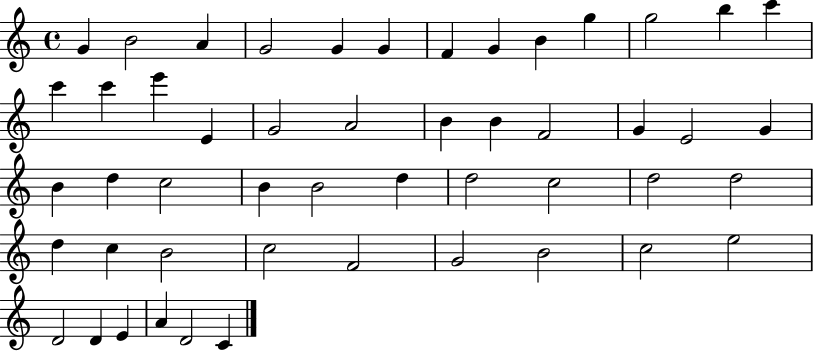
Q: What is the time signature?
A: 4/4